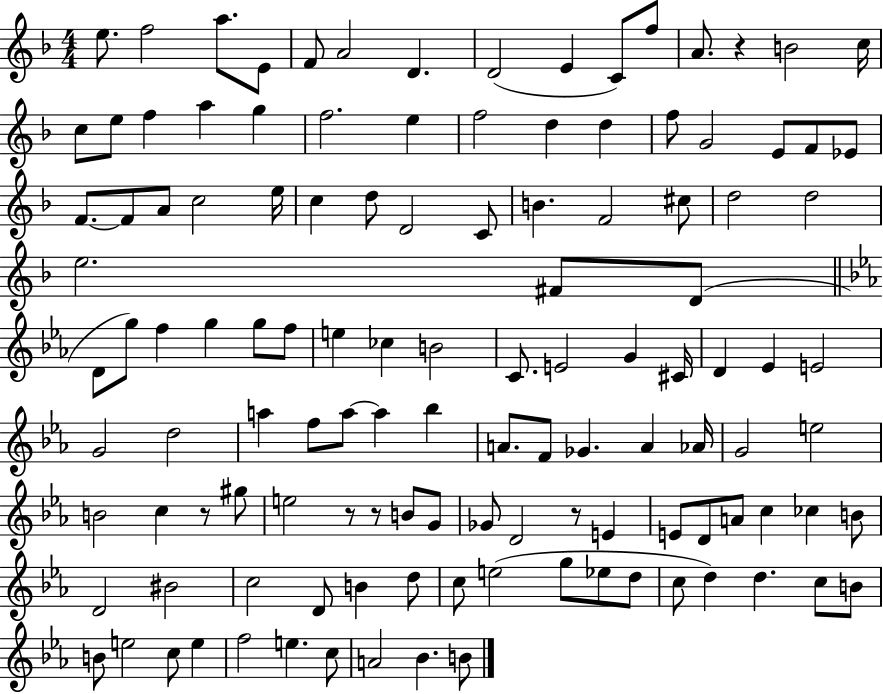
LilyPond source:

{
  \clef treble
  \numericTimeSignature
  \time 4/4
  \key f \major
  e''8. f''2 a''8. e'8 | f'8 a'2 d'4. | d'2( e'4 c'8) f''8 | a'8. r4 b'2 c''16 | \break c''8 e''8 f''4 a''4 g''4 | f''2. e''4 | f''2 d''4 d''4 | f''8 g'2 e'8 f'8 ees'8 | \break f'8.~ f'8 a'8 c''2 e''16 | c''4 d''8 d'2 c'8 | b'4. f'2 cis''8 | d''2 d''2 | \break e''2. fis'8 d'8( | \bar "||" \break \key c \minor d'8 g''8) f''4 g''4 g''8 f''8 | e''4 ces''4 b'2 | c'8. e'2 g'4 cis'16 | d'4 ees'4 e'2 | \break g'2 d''2 | a''4 f''8 a''8~ a''4 bes''4 | a'8. f'8 ges'4. a'4 aes'16 | g'2 e''2 | \break b'2 c''4 r8 gis''8 | e''2 r8 r8 b'8 g'8 | ges'8 d'2 r8 e'4 | e'8 d'8 a'8 c''4 ces''4 b'8 | \break d'2 bis'2 | c''2 d'8 b'4 d''8 | c''8 e''2( g''8 ees''8 d''8 | c''8 d''4) d''4. c''8 b'8 | \break b'8 e''2 c''8 e''4 | f''2 e''4. c''8 | a'2 bes'4. b'8 | \bar "|."
}